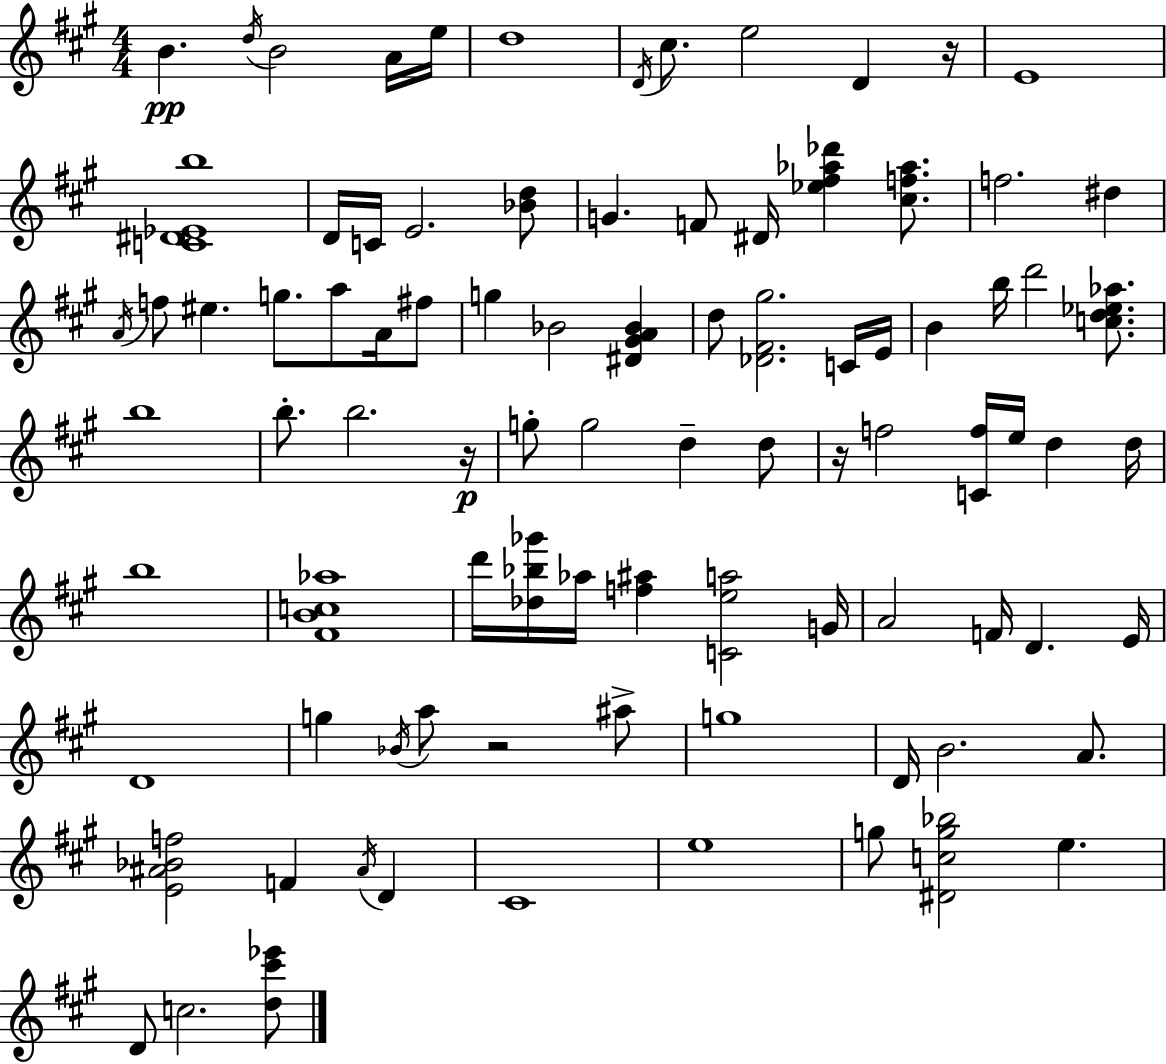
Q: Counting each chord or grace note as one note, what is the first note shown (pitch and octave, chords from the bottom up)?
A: B4